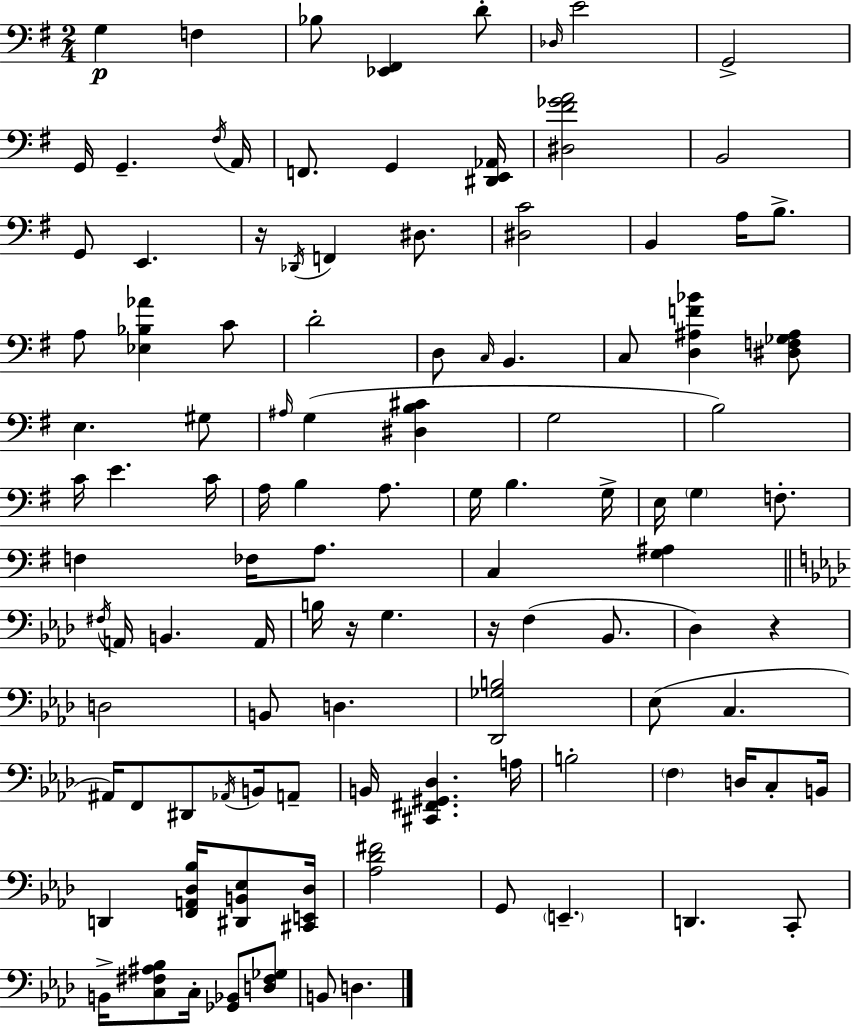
X:1
T:
M:2/4
L:1/8
K:G clef=bass
!p!G,2 =F,2 | _B, [_E,,F,,]2 .D | {_D,/2} E4 | !accent!G,,4 |
G,,/2 !tenuto!G,,3 {/F,/2} A,,/2 | =F,,3/2 G,,2 [^D,,E,,_A,,]/2 | [^D,F_GA]4 | B,,4 |
G,, E,,3 | z/2 {/_D,,/2} =F,,2 ^D,3/2 | [^D,C]4 | B,,2 A,/2 !accent!B,3/2 |
A, [_E,_B,_A]2 C | .D4 | D, {C,/2} B,,3 | C, [D,^A,=F_B]2 [^D,=F,_G,^A,] |
E,3 ^G, | {^A,/2} (G,2 [^D,B,^C]2 | G,4 | B,4) |
C/2 E3 C/2 | A,/2 B,2 A,3/2 | G,/2 B,3 !accent!G,/2 | E,/2 G,2 .=F,3/2 |
=F,2 _F,/2 A,3/2 | C,2 [G,^A,]2 ||
K:Ab clef=bass
{/^F,/2} =A,,/2 =B,,3 =A,,/2 | =B,/2 z/2 G,3 | z/2 (F,2 B,,3/2 | D,2) z2 |
=D,4 | =B,, =D,3 | [D,,_G,=B,]4 | (E, C,3 |
^A,,/2) F,, ^D,, {/_A,,/2} =B,,/2 !tenuto!=A,, | =B,,/2 [^C,,^F,,^G,,D,]3 =A,/2 | .=B,4 | F,2 =D,/2 .C, =B,,/2 |
=D,,2 [F,,=A,,_D,B,]/2 [^D,,=B,,E,] [^C,,=E,,_D,]/2 | [A,D^F]4 | G,, !tenuto!=E,,3 | =D,,3 .C,, |
!accent!=B,,/2 [C,^F,^A,_B,] .C,/2 [_G,,_B,,] [=D,^F,_G,] | =B,, =D,3 |]